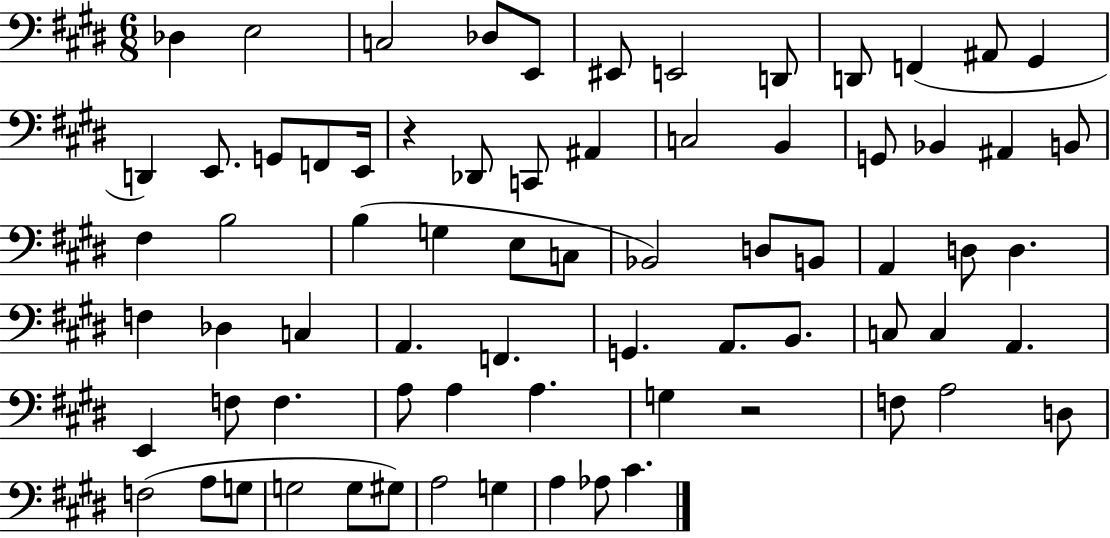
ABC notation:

X:1
T:
M:6/8
L:1/8
K:E clef=bass
_D,2 E,4 | =C,4 _D, E,, | ^E,, =E,,4 =D,, | =D,, (=F,,2 ^A,, G,,2 |
=D,,2) E,,3/2 =G,, =F,, E,,/2 | z2 _D,, =C,, ^A,,2 | =C,4 B,,2 | =G,, _B,,2 ^A,,2 =B,, |
F,2 B,4 | (B,2 =G,2 E, =C, | _B,,4) =D, =B,, | A,,2 =D, =D,3 |
=F,2 _D,2 =C,2 | A,,3 =F,,3 | =G,,3 A,,3/2 B,,3/2 | =C, =C,2 A,,3 |
E,,2 =F, =F,3 | A, A,2 A,3 | =G,2 z4 | =F, A,4 =D, |
(=F,4 A, =G, | =G,4 =G, ^G,) | A,4 =G,2 | A,2 _A, C3 |]